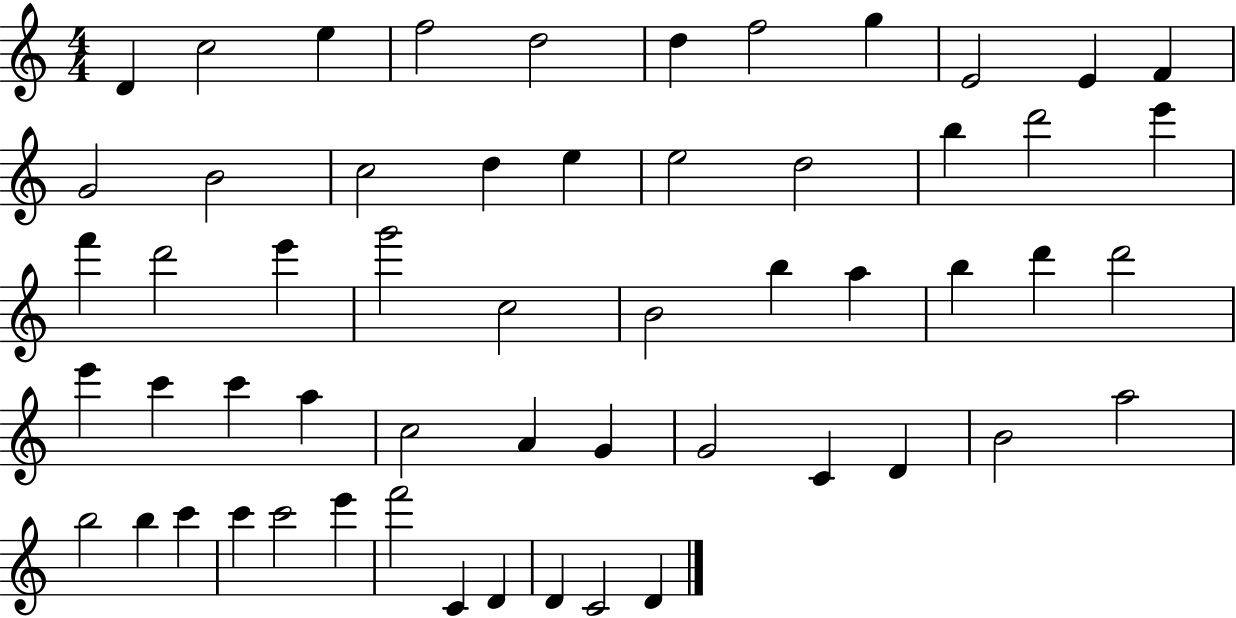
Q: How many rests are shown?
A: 0